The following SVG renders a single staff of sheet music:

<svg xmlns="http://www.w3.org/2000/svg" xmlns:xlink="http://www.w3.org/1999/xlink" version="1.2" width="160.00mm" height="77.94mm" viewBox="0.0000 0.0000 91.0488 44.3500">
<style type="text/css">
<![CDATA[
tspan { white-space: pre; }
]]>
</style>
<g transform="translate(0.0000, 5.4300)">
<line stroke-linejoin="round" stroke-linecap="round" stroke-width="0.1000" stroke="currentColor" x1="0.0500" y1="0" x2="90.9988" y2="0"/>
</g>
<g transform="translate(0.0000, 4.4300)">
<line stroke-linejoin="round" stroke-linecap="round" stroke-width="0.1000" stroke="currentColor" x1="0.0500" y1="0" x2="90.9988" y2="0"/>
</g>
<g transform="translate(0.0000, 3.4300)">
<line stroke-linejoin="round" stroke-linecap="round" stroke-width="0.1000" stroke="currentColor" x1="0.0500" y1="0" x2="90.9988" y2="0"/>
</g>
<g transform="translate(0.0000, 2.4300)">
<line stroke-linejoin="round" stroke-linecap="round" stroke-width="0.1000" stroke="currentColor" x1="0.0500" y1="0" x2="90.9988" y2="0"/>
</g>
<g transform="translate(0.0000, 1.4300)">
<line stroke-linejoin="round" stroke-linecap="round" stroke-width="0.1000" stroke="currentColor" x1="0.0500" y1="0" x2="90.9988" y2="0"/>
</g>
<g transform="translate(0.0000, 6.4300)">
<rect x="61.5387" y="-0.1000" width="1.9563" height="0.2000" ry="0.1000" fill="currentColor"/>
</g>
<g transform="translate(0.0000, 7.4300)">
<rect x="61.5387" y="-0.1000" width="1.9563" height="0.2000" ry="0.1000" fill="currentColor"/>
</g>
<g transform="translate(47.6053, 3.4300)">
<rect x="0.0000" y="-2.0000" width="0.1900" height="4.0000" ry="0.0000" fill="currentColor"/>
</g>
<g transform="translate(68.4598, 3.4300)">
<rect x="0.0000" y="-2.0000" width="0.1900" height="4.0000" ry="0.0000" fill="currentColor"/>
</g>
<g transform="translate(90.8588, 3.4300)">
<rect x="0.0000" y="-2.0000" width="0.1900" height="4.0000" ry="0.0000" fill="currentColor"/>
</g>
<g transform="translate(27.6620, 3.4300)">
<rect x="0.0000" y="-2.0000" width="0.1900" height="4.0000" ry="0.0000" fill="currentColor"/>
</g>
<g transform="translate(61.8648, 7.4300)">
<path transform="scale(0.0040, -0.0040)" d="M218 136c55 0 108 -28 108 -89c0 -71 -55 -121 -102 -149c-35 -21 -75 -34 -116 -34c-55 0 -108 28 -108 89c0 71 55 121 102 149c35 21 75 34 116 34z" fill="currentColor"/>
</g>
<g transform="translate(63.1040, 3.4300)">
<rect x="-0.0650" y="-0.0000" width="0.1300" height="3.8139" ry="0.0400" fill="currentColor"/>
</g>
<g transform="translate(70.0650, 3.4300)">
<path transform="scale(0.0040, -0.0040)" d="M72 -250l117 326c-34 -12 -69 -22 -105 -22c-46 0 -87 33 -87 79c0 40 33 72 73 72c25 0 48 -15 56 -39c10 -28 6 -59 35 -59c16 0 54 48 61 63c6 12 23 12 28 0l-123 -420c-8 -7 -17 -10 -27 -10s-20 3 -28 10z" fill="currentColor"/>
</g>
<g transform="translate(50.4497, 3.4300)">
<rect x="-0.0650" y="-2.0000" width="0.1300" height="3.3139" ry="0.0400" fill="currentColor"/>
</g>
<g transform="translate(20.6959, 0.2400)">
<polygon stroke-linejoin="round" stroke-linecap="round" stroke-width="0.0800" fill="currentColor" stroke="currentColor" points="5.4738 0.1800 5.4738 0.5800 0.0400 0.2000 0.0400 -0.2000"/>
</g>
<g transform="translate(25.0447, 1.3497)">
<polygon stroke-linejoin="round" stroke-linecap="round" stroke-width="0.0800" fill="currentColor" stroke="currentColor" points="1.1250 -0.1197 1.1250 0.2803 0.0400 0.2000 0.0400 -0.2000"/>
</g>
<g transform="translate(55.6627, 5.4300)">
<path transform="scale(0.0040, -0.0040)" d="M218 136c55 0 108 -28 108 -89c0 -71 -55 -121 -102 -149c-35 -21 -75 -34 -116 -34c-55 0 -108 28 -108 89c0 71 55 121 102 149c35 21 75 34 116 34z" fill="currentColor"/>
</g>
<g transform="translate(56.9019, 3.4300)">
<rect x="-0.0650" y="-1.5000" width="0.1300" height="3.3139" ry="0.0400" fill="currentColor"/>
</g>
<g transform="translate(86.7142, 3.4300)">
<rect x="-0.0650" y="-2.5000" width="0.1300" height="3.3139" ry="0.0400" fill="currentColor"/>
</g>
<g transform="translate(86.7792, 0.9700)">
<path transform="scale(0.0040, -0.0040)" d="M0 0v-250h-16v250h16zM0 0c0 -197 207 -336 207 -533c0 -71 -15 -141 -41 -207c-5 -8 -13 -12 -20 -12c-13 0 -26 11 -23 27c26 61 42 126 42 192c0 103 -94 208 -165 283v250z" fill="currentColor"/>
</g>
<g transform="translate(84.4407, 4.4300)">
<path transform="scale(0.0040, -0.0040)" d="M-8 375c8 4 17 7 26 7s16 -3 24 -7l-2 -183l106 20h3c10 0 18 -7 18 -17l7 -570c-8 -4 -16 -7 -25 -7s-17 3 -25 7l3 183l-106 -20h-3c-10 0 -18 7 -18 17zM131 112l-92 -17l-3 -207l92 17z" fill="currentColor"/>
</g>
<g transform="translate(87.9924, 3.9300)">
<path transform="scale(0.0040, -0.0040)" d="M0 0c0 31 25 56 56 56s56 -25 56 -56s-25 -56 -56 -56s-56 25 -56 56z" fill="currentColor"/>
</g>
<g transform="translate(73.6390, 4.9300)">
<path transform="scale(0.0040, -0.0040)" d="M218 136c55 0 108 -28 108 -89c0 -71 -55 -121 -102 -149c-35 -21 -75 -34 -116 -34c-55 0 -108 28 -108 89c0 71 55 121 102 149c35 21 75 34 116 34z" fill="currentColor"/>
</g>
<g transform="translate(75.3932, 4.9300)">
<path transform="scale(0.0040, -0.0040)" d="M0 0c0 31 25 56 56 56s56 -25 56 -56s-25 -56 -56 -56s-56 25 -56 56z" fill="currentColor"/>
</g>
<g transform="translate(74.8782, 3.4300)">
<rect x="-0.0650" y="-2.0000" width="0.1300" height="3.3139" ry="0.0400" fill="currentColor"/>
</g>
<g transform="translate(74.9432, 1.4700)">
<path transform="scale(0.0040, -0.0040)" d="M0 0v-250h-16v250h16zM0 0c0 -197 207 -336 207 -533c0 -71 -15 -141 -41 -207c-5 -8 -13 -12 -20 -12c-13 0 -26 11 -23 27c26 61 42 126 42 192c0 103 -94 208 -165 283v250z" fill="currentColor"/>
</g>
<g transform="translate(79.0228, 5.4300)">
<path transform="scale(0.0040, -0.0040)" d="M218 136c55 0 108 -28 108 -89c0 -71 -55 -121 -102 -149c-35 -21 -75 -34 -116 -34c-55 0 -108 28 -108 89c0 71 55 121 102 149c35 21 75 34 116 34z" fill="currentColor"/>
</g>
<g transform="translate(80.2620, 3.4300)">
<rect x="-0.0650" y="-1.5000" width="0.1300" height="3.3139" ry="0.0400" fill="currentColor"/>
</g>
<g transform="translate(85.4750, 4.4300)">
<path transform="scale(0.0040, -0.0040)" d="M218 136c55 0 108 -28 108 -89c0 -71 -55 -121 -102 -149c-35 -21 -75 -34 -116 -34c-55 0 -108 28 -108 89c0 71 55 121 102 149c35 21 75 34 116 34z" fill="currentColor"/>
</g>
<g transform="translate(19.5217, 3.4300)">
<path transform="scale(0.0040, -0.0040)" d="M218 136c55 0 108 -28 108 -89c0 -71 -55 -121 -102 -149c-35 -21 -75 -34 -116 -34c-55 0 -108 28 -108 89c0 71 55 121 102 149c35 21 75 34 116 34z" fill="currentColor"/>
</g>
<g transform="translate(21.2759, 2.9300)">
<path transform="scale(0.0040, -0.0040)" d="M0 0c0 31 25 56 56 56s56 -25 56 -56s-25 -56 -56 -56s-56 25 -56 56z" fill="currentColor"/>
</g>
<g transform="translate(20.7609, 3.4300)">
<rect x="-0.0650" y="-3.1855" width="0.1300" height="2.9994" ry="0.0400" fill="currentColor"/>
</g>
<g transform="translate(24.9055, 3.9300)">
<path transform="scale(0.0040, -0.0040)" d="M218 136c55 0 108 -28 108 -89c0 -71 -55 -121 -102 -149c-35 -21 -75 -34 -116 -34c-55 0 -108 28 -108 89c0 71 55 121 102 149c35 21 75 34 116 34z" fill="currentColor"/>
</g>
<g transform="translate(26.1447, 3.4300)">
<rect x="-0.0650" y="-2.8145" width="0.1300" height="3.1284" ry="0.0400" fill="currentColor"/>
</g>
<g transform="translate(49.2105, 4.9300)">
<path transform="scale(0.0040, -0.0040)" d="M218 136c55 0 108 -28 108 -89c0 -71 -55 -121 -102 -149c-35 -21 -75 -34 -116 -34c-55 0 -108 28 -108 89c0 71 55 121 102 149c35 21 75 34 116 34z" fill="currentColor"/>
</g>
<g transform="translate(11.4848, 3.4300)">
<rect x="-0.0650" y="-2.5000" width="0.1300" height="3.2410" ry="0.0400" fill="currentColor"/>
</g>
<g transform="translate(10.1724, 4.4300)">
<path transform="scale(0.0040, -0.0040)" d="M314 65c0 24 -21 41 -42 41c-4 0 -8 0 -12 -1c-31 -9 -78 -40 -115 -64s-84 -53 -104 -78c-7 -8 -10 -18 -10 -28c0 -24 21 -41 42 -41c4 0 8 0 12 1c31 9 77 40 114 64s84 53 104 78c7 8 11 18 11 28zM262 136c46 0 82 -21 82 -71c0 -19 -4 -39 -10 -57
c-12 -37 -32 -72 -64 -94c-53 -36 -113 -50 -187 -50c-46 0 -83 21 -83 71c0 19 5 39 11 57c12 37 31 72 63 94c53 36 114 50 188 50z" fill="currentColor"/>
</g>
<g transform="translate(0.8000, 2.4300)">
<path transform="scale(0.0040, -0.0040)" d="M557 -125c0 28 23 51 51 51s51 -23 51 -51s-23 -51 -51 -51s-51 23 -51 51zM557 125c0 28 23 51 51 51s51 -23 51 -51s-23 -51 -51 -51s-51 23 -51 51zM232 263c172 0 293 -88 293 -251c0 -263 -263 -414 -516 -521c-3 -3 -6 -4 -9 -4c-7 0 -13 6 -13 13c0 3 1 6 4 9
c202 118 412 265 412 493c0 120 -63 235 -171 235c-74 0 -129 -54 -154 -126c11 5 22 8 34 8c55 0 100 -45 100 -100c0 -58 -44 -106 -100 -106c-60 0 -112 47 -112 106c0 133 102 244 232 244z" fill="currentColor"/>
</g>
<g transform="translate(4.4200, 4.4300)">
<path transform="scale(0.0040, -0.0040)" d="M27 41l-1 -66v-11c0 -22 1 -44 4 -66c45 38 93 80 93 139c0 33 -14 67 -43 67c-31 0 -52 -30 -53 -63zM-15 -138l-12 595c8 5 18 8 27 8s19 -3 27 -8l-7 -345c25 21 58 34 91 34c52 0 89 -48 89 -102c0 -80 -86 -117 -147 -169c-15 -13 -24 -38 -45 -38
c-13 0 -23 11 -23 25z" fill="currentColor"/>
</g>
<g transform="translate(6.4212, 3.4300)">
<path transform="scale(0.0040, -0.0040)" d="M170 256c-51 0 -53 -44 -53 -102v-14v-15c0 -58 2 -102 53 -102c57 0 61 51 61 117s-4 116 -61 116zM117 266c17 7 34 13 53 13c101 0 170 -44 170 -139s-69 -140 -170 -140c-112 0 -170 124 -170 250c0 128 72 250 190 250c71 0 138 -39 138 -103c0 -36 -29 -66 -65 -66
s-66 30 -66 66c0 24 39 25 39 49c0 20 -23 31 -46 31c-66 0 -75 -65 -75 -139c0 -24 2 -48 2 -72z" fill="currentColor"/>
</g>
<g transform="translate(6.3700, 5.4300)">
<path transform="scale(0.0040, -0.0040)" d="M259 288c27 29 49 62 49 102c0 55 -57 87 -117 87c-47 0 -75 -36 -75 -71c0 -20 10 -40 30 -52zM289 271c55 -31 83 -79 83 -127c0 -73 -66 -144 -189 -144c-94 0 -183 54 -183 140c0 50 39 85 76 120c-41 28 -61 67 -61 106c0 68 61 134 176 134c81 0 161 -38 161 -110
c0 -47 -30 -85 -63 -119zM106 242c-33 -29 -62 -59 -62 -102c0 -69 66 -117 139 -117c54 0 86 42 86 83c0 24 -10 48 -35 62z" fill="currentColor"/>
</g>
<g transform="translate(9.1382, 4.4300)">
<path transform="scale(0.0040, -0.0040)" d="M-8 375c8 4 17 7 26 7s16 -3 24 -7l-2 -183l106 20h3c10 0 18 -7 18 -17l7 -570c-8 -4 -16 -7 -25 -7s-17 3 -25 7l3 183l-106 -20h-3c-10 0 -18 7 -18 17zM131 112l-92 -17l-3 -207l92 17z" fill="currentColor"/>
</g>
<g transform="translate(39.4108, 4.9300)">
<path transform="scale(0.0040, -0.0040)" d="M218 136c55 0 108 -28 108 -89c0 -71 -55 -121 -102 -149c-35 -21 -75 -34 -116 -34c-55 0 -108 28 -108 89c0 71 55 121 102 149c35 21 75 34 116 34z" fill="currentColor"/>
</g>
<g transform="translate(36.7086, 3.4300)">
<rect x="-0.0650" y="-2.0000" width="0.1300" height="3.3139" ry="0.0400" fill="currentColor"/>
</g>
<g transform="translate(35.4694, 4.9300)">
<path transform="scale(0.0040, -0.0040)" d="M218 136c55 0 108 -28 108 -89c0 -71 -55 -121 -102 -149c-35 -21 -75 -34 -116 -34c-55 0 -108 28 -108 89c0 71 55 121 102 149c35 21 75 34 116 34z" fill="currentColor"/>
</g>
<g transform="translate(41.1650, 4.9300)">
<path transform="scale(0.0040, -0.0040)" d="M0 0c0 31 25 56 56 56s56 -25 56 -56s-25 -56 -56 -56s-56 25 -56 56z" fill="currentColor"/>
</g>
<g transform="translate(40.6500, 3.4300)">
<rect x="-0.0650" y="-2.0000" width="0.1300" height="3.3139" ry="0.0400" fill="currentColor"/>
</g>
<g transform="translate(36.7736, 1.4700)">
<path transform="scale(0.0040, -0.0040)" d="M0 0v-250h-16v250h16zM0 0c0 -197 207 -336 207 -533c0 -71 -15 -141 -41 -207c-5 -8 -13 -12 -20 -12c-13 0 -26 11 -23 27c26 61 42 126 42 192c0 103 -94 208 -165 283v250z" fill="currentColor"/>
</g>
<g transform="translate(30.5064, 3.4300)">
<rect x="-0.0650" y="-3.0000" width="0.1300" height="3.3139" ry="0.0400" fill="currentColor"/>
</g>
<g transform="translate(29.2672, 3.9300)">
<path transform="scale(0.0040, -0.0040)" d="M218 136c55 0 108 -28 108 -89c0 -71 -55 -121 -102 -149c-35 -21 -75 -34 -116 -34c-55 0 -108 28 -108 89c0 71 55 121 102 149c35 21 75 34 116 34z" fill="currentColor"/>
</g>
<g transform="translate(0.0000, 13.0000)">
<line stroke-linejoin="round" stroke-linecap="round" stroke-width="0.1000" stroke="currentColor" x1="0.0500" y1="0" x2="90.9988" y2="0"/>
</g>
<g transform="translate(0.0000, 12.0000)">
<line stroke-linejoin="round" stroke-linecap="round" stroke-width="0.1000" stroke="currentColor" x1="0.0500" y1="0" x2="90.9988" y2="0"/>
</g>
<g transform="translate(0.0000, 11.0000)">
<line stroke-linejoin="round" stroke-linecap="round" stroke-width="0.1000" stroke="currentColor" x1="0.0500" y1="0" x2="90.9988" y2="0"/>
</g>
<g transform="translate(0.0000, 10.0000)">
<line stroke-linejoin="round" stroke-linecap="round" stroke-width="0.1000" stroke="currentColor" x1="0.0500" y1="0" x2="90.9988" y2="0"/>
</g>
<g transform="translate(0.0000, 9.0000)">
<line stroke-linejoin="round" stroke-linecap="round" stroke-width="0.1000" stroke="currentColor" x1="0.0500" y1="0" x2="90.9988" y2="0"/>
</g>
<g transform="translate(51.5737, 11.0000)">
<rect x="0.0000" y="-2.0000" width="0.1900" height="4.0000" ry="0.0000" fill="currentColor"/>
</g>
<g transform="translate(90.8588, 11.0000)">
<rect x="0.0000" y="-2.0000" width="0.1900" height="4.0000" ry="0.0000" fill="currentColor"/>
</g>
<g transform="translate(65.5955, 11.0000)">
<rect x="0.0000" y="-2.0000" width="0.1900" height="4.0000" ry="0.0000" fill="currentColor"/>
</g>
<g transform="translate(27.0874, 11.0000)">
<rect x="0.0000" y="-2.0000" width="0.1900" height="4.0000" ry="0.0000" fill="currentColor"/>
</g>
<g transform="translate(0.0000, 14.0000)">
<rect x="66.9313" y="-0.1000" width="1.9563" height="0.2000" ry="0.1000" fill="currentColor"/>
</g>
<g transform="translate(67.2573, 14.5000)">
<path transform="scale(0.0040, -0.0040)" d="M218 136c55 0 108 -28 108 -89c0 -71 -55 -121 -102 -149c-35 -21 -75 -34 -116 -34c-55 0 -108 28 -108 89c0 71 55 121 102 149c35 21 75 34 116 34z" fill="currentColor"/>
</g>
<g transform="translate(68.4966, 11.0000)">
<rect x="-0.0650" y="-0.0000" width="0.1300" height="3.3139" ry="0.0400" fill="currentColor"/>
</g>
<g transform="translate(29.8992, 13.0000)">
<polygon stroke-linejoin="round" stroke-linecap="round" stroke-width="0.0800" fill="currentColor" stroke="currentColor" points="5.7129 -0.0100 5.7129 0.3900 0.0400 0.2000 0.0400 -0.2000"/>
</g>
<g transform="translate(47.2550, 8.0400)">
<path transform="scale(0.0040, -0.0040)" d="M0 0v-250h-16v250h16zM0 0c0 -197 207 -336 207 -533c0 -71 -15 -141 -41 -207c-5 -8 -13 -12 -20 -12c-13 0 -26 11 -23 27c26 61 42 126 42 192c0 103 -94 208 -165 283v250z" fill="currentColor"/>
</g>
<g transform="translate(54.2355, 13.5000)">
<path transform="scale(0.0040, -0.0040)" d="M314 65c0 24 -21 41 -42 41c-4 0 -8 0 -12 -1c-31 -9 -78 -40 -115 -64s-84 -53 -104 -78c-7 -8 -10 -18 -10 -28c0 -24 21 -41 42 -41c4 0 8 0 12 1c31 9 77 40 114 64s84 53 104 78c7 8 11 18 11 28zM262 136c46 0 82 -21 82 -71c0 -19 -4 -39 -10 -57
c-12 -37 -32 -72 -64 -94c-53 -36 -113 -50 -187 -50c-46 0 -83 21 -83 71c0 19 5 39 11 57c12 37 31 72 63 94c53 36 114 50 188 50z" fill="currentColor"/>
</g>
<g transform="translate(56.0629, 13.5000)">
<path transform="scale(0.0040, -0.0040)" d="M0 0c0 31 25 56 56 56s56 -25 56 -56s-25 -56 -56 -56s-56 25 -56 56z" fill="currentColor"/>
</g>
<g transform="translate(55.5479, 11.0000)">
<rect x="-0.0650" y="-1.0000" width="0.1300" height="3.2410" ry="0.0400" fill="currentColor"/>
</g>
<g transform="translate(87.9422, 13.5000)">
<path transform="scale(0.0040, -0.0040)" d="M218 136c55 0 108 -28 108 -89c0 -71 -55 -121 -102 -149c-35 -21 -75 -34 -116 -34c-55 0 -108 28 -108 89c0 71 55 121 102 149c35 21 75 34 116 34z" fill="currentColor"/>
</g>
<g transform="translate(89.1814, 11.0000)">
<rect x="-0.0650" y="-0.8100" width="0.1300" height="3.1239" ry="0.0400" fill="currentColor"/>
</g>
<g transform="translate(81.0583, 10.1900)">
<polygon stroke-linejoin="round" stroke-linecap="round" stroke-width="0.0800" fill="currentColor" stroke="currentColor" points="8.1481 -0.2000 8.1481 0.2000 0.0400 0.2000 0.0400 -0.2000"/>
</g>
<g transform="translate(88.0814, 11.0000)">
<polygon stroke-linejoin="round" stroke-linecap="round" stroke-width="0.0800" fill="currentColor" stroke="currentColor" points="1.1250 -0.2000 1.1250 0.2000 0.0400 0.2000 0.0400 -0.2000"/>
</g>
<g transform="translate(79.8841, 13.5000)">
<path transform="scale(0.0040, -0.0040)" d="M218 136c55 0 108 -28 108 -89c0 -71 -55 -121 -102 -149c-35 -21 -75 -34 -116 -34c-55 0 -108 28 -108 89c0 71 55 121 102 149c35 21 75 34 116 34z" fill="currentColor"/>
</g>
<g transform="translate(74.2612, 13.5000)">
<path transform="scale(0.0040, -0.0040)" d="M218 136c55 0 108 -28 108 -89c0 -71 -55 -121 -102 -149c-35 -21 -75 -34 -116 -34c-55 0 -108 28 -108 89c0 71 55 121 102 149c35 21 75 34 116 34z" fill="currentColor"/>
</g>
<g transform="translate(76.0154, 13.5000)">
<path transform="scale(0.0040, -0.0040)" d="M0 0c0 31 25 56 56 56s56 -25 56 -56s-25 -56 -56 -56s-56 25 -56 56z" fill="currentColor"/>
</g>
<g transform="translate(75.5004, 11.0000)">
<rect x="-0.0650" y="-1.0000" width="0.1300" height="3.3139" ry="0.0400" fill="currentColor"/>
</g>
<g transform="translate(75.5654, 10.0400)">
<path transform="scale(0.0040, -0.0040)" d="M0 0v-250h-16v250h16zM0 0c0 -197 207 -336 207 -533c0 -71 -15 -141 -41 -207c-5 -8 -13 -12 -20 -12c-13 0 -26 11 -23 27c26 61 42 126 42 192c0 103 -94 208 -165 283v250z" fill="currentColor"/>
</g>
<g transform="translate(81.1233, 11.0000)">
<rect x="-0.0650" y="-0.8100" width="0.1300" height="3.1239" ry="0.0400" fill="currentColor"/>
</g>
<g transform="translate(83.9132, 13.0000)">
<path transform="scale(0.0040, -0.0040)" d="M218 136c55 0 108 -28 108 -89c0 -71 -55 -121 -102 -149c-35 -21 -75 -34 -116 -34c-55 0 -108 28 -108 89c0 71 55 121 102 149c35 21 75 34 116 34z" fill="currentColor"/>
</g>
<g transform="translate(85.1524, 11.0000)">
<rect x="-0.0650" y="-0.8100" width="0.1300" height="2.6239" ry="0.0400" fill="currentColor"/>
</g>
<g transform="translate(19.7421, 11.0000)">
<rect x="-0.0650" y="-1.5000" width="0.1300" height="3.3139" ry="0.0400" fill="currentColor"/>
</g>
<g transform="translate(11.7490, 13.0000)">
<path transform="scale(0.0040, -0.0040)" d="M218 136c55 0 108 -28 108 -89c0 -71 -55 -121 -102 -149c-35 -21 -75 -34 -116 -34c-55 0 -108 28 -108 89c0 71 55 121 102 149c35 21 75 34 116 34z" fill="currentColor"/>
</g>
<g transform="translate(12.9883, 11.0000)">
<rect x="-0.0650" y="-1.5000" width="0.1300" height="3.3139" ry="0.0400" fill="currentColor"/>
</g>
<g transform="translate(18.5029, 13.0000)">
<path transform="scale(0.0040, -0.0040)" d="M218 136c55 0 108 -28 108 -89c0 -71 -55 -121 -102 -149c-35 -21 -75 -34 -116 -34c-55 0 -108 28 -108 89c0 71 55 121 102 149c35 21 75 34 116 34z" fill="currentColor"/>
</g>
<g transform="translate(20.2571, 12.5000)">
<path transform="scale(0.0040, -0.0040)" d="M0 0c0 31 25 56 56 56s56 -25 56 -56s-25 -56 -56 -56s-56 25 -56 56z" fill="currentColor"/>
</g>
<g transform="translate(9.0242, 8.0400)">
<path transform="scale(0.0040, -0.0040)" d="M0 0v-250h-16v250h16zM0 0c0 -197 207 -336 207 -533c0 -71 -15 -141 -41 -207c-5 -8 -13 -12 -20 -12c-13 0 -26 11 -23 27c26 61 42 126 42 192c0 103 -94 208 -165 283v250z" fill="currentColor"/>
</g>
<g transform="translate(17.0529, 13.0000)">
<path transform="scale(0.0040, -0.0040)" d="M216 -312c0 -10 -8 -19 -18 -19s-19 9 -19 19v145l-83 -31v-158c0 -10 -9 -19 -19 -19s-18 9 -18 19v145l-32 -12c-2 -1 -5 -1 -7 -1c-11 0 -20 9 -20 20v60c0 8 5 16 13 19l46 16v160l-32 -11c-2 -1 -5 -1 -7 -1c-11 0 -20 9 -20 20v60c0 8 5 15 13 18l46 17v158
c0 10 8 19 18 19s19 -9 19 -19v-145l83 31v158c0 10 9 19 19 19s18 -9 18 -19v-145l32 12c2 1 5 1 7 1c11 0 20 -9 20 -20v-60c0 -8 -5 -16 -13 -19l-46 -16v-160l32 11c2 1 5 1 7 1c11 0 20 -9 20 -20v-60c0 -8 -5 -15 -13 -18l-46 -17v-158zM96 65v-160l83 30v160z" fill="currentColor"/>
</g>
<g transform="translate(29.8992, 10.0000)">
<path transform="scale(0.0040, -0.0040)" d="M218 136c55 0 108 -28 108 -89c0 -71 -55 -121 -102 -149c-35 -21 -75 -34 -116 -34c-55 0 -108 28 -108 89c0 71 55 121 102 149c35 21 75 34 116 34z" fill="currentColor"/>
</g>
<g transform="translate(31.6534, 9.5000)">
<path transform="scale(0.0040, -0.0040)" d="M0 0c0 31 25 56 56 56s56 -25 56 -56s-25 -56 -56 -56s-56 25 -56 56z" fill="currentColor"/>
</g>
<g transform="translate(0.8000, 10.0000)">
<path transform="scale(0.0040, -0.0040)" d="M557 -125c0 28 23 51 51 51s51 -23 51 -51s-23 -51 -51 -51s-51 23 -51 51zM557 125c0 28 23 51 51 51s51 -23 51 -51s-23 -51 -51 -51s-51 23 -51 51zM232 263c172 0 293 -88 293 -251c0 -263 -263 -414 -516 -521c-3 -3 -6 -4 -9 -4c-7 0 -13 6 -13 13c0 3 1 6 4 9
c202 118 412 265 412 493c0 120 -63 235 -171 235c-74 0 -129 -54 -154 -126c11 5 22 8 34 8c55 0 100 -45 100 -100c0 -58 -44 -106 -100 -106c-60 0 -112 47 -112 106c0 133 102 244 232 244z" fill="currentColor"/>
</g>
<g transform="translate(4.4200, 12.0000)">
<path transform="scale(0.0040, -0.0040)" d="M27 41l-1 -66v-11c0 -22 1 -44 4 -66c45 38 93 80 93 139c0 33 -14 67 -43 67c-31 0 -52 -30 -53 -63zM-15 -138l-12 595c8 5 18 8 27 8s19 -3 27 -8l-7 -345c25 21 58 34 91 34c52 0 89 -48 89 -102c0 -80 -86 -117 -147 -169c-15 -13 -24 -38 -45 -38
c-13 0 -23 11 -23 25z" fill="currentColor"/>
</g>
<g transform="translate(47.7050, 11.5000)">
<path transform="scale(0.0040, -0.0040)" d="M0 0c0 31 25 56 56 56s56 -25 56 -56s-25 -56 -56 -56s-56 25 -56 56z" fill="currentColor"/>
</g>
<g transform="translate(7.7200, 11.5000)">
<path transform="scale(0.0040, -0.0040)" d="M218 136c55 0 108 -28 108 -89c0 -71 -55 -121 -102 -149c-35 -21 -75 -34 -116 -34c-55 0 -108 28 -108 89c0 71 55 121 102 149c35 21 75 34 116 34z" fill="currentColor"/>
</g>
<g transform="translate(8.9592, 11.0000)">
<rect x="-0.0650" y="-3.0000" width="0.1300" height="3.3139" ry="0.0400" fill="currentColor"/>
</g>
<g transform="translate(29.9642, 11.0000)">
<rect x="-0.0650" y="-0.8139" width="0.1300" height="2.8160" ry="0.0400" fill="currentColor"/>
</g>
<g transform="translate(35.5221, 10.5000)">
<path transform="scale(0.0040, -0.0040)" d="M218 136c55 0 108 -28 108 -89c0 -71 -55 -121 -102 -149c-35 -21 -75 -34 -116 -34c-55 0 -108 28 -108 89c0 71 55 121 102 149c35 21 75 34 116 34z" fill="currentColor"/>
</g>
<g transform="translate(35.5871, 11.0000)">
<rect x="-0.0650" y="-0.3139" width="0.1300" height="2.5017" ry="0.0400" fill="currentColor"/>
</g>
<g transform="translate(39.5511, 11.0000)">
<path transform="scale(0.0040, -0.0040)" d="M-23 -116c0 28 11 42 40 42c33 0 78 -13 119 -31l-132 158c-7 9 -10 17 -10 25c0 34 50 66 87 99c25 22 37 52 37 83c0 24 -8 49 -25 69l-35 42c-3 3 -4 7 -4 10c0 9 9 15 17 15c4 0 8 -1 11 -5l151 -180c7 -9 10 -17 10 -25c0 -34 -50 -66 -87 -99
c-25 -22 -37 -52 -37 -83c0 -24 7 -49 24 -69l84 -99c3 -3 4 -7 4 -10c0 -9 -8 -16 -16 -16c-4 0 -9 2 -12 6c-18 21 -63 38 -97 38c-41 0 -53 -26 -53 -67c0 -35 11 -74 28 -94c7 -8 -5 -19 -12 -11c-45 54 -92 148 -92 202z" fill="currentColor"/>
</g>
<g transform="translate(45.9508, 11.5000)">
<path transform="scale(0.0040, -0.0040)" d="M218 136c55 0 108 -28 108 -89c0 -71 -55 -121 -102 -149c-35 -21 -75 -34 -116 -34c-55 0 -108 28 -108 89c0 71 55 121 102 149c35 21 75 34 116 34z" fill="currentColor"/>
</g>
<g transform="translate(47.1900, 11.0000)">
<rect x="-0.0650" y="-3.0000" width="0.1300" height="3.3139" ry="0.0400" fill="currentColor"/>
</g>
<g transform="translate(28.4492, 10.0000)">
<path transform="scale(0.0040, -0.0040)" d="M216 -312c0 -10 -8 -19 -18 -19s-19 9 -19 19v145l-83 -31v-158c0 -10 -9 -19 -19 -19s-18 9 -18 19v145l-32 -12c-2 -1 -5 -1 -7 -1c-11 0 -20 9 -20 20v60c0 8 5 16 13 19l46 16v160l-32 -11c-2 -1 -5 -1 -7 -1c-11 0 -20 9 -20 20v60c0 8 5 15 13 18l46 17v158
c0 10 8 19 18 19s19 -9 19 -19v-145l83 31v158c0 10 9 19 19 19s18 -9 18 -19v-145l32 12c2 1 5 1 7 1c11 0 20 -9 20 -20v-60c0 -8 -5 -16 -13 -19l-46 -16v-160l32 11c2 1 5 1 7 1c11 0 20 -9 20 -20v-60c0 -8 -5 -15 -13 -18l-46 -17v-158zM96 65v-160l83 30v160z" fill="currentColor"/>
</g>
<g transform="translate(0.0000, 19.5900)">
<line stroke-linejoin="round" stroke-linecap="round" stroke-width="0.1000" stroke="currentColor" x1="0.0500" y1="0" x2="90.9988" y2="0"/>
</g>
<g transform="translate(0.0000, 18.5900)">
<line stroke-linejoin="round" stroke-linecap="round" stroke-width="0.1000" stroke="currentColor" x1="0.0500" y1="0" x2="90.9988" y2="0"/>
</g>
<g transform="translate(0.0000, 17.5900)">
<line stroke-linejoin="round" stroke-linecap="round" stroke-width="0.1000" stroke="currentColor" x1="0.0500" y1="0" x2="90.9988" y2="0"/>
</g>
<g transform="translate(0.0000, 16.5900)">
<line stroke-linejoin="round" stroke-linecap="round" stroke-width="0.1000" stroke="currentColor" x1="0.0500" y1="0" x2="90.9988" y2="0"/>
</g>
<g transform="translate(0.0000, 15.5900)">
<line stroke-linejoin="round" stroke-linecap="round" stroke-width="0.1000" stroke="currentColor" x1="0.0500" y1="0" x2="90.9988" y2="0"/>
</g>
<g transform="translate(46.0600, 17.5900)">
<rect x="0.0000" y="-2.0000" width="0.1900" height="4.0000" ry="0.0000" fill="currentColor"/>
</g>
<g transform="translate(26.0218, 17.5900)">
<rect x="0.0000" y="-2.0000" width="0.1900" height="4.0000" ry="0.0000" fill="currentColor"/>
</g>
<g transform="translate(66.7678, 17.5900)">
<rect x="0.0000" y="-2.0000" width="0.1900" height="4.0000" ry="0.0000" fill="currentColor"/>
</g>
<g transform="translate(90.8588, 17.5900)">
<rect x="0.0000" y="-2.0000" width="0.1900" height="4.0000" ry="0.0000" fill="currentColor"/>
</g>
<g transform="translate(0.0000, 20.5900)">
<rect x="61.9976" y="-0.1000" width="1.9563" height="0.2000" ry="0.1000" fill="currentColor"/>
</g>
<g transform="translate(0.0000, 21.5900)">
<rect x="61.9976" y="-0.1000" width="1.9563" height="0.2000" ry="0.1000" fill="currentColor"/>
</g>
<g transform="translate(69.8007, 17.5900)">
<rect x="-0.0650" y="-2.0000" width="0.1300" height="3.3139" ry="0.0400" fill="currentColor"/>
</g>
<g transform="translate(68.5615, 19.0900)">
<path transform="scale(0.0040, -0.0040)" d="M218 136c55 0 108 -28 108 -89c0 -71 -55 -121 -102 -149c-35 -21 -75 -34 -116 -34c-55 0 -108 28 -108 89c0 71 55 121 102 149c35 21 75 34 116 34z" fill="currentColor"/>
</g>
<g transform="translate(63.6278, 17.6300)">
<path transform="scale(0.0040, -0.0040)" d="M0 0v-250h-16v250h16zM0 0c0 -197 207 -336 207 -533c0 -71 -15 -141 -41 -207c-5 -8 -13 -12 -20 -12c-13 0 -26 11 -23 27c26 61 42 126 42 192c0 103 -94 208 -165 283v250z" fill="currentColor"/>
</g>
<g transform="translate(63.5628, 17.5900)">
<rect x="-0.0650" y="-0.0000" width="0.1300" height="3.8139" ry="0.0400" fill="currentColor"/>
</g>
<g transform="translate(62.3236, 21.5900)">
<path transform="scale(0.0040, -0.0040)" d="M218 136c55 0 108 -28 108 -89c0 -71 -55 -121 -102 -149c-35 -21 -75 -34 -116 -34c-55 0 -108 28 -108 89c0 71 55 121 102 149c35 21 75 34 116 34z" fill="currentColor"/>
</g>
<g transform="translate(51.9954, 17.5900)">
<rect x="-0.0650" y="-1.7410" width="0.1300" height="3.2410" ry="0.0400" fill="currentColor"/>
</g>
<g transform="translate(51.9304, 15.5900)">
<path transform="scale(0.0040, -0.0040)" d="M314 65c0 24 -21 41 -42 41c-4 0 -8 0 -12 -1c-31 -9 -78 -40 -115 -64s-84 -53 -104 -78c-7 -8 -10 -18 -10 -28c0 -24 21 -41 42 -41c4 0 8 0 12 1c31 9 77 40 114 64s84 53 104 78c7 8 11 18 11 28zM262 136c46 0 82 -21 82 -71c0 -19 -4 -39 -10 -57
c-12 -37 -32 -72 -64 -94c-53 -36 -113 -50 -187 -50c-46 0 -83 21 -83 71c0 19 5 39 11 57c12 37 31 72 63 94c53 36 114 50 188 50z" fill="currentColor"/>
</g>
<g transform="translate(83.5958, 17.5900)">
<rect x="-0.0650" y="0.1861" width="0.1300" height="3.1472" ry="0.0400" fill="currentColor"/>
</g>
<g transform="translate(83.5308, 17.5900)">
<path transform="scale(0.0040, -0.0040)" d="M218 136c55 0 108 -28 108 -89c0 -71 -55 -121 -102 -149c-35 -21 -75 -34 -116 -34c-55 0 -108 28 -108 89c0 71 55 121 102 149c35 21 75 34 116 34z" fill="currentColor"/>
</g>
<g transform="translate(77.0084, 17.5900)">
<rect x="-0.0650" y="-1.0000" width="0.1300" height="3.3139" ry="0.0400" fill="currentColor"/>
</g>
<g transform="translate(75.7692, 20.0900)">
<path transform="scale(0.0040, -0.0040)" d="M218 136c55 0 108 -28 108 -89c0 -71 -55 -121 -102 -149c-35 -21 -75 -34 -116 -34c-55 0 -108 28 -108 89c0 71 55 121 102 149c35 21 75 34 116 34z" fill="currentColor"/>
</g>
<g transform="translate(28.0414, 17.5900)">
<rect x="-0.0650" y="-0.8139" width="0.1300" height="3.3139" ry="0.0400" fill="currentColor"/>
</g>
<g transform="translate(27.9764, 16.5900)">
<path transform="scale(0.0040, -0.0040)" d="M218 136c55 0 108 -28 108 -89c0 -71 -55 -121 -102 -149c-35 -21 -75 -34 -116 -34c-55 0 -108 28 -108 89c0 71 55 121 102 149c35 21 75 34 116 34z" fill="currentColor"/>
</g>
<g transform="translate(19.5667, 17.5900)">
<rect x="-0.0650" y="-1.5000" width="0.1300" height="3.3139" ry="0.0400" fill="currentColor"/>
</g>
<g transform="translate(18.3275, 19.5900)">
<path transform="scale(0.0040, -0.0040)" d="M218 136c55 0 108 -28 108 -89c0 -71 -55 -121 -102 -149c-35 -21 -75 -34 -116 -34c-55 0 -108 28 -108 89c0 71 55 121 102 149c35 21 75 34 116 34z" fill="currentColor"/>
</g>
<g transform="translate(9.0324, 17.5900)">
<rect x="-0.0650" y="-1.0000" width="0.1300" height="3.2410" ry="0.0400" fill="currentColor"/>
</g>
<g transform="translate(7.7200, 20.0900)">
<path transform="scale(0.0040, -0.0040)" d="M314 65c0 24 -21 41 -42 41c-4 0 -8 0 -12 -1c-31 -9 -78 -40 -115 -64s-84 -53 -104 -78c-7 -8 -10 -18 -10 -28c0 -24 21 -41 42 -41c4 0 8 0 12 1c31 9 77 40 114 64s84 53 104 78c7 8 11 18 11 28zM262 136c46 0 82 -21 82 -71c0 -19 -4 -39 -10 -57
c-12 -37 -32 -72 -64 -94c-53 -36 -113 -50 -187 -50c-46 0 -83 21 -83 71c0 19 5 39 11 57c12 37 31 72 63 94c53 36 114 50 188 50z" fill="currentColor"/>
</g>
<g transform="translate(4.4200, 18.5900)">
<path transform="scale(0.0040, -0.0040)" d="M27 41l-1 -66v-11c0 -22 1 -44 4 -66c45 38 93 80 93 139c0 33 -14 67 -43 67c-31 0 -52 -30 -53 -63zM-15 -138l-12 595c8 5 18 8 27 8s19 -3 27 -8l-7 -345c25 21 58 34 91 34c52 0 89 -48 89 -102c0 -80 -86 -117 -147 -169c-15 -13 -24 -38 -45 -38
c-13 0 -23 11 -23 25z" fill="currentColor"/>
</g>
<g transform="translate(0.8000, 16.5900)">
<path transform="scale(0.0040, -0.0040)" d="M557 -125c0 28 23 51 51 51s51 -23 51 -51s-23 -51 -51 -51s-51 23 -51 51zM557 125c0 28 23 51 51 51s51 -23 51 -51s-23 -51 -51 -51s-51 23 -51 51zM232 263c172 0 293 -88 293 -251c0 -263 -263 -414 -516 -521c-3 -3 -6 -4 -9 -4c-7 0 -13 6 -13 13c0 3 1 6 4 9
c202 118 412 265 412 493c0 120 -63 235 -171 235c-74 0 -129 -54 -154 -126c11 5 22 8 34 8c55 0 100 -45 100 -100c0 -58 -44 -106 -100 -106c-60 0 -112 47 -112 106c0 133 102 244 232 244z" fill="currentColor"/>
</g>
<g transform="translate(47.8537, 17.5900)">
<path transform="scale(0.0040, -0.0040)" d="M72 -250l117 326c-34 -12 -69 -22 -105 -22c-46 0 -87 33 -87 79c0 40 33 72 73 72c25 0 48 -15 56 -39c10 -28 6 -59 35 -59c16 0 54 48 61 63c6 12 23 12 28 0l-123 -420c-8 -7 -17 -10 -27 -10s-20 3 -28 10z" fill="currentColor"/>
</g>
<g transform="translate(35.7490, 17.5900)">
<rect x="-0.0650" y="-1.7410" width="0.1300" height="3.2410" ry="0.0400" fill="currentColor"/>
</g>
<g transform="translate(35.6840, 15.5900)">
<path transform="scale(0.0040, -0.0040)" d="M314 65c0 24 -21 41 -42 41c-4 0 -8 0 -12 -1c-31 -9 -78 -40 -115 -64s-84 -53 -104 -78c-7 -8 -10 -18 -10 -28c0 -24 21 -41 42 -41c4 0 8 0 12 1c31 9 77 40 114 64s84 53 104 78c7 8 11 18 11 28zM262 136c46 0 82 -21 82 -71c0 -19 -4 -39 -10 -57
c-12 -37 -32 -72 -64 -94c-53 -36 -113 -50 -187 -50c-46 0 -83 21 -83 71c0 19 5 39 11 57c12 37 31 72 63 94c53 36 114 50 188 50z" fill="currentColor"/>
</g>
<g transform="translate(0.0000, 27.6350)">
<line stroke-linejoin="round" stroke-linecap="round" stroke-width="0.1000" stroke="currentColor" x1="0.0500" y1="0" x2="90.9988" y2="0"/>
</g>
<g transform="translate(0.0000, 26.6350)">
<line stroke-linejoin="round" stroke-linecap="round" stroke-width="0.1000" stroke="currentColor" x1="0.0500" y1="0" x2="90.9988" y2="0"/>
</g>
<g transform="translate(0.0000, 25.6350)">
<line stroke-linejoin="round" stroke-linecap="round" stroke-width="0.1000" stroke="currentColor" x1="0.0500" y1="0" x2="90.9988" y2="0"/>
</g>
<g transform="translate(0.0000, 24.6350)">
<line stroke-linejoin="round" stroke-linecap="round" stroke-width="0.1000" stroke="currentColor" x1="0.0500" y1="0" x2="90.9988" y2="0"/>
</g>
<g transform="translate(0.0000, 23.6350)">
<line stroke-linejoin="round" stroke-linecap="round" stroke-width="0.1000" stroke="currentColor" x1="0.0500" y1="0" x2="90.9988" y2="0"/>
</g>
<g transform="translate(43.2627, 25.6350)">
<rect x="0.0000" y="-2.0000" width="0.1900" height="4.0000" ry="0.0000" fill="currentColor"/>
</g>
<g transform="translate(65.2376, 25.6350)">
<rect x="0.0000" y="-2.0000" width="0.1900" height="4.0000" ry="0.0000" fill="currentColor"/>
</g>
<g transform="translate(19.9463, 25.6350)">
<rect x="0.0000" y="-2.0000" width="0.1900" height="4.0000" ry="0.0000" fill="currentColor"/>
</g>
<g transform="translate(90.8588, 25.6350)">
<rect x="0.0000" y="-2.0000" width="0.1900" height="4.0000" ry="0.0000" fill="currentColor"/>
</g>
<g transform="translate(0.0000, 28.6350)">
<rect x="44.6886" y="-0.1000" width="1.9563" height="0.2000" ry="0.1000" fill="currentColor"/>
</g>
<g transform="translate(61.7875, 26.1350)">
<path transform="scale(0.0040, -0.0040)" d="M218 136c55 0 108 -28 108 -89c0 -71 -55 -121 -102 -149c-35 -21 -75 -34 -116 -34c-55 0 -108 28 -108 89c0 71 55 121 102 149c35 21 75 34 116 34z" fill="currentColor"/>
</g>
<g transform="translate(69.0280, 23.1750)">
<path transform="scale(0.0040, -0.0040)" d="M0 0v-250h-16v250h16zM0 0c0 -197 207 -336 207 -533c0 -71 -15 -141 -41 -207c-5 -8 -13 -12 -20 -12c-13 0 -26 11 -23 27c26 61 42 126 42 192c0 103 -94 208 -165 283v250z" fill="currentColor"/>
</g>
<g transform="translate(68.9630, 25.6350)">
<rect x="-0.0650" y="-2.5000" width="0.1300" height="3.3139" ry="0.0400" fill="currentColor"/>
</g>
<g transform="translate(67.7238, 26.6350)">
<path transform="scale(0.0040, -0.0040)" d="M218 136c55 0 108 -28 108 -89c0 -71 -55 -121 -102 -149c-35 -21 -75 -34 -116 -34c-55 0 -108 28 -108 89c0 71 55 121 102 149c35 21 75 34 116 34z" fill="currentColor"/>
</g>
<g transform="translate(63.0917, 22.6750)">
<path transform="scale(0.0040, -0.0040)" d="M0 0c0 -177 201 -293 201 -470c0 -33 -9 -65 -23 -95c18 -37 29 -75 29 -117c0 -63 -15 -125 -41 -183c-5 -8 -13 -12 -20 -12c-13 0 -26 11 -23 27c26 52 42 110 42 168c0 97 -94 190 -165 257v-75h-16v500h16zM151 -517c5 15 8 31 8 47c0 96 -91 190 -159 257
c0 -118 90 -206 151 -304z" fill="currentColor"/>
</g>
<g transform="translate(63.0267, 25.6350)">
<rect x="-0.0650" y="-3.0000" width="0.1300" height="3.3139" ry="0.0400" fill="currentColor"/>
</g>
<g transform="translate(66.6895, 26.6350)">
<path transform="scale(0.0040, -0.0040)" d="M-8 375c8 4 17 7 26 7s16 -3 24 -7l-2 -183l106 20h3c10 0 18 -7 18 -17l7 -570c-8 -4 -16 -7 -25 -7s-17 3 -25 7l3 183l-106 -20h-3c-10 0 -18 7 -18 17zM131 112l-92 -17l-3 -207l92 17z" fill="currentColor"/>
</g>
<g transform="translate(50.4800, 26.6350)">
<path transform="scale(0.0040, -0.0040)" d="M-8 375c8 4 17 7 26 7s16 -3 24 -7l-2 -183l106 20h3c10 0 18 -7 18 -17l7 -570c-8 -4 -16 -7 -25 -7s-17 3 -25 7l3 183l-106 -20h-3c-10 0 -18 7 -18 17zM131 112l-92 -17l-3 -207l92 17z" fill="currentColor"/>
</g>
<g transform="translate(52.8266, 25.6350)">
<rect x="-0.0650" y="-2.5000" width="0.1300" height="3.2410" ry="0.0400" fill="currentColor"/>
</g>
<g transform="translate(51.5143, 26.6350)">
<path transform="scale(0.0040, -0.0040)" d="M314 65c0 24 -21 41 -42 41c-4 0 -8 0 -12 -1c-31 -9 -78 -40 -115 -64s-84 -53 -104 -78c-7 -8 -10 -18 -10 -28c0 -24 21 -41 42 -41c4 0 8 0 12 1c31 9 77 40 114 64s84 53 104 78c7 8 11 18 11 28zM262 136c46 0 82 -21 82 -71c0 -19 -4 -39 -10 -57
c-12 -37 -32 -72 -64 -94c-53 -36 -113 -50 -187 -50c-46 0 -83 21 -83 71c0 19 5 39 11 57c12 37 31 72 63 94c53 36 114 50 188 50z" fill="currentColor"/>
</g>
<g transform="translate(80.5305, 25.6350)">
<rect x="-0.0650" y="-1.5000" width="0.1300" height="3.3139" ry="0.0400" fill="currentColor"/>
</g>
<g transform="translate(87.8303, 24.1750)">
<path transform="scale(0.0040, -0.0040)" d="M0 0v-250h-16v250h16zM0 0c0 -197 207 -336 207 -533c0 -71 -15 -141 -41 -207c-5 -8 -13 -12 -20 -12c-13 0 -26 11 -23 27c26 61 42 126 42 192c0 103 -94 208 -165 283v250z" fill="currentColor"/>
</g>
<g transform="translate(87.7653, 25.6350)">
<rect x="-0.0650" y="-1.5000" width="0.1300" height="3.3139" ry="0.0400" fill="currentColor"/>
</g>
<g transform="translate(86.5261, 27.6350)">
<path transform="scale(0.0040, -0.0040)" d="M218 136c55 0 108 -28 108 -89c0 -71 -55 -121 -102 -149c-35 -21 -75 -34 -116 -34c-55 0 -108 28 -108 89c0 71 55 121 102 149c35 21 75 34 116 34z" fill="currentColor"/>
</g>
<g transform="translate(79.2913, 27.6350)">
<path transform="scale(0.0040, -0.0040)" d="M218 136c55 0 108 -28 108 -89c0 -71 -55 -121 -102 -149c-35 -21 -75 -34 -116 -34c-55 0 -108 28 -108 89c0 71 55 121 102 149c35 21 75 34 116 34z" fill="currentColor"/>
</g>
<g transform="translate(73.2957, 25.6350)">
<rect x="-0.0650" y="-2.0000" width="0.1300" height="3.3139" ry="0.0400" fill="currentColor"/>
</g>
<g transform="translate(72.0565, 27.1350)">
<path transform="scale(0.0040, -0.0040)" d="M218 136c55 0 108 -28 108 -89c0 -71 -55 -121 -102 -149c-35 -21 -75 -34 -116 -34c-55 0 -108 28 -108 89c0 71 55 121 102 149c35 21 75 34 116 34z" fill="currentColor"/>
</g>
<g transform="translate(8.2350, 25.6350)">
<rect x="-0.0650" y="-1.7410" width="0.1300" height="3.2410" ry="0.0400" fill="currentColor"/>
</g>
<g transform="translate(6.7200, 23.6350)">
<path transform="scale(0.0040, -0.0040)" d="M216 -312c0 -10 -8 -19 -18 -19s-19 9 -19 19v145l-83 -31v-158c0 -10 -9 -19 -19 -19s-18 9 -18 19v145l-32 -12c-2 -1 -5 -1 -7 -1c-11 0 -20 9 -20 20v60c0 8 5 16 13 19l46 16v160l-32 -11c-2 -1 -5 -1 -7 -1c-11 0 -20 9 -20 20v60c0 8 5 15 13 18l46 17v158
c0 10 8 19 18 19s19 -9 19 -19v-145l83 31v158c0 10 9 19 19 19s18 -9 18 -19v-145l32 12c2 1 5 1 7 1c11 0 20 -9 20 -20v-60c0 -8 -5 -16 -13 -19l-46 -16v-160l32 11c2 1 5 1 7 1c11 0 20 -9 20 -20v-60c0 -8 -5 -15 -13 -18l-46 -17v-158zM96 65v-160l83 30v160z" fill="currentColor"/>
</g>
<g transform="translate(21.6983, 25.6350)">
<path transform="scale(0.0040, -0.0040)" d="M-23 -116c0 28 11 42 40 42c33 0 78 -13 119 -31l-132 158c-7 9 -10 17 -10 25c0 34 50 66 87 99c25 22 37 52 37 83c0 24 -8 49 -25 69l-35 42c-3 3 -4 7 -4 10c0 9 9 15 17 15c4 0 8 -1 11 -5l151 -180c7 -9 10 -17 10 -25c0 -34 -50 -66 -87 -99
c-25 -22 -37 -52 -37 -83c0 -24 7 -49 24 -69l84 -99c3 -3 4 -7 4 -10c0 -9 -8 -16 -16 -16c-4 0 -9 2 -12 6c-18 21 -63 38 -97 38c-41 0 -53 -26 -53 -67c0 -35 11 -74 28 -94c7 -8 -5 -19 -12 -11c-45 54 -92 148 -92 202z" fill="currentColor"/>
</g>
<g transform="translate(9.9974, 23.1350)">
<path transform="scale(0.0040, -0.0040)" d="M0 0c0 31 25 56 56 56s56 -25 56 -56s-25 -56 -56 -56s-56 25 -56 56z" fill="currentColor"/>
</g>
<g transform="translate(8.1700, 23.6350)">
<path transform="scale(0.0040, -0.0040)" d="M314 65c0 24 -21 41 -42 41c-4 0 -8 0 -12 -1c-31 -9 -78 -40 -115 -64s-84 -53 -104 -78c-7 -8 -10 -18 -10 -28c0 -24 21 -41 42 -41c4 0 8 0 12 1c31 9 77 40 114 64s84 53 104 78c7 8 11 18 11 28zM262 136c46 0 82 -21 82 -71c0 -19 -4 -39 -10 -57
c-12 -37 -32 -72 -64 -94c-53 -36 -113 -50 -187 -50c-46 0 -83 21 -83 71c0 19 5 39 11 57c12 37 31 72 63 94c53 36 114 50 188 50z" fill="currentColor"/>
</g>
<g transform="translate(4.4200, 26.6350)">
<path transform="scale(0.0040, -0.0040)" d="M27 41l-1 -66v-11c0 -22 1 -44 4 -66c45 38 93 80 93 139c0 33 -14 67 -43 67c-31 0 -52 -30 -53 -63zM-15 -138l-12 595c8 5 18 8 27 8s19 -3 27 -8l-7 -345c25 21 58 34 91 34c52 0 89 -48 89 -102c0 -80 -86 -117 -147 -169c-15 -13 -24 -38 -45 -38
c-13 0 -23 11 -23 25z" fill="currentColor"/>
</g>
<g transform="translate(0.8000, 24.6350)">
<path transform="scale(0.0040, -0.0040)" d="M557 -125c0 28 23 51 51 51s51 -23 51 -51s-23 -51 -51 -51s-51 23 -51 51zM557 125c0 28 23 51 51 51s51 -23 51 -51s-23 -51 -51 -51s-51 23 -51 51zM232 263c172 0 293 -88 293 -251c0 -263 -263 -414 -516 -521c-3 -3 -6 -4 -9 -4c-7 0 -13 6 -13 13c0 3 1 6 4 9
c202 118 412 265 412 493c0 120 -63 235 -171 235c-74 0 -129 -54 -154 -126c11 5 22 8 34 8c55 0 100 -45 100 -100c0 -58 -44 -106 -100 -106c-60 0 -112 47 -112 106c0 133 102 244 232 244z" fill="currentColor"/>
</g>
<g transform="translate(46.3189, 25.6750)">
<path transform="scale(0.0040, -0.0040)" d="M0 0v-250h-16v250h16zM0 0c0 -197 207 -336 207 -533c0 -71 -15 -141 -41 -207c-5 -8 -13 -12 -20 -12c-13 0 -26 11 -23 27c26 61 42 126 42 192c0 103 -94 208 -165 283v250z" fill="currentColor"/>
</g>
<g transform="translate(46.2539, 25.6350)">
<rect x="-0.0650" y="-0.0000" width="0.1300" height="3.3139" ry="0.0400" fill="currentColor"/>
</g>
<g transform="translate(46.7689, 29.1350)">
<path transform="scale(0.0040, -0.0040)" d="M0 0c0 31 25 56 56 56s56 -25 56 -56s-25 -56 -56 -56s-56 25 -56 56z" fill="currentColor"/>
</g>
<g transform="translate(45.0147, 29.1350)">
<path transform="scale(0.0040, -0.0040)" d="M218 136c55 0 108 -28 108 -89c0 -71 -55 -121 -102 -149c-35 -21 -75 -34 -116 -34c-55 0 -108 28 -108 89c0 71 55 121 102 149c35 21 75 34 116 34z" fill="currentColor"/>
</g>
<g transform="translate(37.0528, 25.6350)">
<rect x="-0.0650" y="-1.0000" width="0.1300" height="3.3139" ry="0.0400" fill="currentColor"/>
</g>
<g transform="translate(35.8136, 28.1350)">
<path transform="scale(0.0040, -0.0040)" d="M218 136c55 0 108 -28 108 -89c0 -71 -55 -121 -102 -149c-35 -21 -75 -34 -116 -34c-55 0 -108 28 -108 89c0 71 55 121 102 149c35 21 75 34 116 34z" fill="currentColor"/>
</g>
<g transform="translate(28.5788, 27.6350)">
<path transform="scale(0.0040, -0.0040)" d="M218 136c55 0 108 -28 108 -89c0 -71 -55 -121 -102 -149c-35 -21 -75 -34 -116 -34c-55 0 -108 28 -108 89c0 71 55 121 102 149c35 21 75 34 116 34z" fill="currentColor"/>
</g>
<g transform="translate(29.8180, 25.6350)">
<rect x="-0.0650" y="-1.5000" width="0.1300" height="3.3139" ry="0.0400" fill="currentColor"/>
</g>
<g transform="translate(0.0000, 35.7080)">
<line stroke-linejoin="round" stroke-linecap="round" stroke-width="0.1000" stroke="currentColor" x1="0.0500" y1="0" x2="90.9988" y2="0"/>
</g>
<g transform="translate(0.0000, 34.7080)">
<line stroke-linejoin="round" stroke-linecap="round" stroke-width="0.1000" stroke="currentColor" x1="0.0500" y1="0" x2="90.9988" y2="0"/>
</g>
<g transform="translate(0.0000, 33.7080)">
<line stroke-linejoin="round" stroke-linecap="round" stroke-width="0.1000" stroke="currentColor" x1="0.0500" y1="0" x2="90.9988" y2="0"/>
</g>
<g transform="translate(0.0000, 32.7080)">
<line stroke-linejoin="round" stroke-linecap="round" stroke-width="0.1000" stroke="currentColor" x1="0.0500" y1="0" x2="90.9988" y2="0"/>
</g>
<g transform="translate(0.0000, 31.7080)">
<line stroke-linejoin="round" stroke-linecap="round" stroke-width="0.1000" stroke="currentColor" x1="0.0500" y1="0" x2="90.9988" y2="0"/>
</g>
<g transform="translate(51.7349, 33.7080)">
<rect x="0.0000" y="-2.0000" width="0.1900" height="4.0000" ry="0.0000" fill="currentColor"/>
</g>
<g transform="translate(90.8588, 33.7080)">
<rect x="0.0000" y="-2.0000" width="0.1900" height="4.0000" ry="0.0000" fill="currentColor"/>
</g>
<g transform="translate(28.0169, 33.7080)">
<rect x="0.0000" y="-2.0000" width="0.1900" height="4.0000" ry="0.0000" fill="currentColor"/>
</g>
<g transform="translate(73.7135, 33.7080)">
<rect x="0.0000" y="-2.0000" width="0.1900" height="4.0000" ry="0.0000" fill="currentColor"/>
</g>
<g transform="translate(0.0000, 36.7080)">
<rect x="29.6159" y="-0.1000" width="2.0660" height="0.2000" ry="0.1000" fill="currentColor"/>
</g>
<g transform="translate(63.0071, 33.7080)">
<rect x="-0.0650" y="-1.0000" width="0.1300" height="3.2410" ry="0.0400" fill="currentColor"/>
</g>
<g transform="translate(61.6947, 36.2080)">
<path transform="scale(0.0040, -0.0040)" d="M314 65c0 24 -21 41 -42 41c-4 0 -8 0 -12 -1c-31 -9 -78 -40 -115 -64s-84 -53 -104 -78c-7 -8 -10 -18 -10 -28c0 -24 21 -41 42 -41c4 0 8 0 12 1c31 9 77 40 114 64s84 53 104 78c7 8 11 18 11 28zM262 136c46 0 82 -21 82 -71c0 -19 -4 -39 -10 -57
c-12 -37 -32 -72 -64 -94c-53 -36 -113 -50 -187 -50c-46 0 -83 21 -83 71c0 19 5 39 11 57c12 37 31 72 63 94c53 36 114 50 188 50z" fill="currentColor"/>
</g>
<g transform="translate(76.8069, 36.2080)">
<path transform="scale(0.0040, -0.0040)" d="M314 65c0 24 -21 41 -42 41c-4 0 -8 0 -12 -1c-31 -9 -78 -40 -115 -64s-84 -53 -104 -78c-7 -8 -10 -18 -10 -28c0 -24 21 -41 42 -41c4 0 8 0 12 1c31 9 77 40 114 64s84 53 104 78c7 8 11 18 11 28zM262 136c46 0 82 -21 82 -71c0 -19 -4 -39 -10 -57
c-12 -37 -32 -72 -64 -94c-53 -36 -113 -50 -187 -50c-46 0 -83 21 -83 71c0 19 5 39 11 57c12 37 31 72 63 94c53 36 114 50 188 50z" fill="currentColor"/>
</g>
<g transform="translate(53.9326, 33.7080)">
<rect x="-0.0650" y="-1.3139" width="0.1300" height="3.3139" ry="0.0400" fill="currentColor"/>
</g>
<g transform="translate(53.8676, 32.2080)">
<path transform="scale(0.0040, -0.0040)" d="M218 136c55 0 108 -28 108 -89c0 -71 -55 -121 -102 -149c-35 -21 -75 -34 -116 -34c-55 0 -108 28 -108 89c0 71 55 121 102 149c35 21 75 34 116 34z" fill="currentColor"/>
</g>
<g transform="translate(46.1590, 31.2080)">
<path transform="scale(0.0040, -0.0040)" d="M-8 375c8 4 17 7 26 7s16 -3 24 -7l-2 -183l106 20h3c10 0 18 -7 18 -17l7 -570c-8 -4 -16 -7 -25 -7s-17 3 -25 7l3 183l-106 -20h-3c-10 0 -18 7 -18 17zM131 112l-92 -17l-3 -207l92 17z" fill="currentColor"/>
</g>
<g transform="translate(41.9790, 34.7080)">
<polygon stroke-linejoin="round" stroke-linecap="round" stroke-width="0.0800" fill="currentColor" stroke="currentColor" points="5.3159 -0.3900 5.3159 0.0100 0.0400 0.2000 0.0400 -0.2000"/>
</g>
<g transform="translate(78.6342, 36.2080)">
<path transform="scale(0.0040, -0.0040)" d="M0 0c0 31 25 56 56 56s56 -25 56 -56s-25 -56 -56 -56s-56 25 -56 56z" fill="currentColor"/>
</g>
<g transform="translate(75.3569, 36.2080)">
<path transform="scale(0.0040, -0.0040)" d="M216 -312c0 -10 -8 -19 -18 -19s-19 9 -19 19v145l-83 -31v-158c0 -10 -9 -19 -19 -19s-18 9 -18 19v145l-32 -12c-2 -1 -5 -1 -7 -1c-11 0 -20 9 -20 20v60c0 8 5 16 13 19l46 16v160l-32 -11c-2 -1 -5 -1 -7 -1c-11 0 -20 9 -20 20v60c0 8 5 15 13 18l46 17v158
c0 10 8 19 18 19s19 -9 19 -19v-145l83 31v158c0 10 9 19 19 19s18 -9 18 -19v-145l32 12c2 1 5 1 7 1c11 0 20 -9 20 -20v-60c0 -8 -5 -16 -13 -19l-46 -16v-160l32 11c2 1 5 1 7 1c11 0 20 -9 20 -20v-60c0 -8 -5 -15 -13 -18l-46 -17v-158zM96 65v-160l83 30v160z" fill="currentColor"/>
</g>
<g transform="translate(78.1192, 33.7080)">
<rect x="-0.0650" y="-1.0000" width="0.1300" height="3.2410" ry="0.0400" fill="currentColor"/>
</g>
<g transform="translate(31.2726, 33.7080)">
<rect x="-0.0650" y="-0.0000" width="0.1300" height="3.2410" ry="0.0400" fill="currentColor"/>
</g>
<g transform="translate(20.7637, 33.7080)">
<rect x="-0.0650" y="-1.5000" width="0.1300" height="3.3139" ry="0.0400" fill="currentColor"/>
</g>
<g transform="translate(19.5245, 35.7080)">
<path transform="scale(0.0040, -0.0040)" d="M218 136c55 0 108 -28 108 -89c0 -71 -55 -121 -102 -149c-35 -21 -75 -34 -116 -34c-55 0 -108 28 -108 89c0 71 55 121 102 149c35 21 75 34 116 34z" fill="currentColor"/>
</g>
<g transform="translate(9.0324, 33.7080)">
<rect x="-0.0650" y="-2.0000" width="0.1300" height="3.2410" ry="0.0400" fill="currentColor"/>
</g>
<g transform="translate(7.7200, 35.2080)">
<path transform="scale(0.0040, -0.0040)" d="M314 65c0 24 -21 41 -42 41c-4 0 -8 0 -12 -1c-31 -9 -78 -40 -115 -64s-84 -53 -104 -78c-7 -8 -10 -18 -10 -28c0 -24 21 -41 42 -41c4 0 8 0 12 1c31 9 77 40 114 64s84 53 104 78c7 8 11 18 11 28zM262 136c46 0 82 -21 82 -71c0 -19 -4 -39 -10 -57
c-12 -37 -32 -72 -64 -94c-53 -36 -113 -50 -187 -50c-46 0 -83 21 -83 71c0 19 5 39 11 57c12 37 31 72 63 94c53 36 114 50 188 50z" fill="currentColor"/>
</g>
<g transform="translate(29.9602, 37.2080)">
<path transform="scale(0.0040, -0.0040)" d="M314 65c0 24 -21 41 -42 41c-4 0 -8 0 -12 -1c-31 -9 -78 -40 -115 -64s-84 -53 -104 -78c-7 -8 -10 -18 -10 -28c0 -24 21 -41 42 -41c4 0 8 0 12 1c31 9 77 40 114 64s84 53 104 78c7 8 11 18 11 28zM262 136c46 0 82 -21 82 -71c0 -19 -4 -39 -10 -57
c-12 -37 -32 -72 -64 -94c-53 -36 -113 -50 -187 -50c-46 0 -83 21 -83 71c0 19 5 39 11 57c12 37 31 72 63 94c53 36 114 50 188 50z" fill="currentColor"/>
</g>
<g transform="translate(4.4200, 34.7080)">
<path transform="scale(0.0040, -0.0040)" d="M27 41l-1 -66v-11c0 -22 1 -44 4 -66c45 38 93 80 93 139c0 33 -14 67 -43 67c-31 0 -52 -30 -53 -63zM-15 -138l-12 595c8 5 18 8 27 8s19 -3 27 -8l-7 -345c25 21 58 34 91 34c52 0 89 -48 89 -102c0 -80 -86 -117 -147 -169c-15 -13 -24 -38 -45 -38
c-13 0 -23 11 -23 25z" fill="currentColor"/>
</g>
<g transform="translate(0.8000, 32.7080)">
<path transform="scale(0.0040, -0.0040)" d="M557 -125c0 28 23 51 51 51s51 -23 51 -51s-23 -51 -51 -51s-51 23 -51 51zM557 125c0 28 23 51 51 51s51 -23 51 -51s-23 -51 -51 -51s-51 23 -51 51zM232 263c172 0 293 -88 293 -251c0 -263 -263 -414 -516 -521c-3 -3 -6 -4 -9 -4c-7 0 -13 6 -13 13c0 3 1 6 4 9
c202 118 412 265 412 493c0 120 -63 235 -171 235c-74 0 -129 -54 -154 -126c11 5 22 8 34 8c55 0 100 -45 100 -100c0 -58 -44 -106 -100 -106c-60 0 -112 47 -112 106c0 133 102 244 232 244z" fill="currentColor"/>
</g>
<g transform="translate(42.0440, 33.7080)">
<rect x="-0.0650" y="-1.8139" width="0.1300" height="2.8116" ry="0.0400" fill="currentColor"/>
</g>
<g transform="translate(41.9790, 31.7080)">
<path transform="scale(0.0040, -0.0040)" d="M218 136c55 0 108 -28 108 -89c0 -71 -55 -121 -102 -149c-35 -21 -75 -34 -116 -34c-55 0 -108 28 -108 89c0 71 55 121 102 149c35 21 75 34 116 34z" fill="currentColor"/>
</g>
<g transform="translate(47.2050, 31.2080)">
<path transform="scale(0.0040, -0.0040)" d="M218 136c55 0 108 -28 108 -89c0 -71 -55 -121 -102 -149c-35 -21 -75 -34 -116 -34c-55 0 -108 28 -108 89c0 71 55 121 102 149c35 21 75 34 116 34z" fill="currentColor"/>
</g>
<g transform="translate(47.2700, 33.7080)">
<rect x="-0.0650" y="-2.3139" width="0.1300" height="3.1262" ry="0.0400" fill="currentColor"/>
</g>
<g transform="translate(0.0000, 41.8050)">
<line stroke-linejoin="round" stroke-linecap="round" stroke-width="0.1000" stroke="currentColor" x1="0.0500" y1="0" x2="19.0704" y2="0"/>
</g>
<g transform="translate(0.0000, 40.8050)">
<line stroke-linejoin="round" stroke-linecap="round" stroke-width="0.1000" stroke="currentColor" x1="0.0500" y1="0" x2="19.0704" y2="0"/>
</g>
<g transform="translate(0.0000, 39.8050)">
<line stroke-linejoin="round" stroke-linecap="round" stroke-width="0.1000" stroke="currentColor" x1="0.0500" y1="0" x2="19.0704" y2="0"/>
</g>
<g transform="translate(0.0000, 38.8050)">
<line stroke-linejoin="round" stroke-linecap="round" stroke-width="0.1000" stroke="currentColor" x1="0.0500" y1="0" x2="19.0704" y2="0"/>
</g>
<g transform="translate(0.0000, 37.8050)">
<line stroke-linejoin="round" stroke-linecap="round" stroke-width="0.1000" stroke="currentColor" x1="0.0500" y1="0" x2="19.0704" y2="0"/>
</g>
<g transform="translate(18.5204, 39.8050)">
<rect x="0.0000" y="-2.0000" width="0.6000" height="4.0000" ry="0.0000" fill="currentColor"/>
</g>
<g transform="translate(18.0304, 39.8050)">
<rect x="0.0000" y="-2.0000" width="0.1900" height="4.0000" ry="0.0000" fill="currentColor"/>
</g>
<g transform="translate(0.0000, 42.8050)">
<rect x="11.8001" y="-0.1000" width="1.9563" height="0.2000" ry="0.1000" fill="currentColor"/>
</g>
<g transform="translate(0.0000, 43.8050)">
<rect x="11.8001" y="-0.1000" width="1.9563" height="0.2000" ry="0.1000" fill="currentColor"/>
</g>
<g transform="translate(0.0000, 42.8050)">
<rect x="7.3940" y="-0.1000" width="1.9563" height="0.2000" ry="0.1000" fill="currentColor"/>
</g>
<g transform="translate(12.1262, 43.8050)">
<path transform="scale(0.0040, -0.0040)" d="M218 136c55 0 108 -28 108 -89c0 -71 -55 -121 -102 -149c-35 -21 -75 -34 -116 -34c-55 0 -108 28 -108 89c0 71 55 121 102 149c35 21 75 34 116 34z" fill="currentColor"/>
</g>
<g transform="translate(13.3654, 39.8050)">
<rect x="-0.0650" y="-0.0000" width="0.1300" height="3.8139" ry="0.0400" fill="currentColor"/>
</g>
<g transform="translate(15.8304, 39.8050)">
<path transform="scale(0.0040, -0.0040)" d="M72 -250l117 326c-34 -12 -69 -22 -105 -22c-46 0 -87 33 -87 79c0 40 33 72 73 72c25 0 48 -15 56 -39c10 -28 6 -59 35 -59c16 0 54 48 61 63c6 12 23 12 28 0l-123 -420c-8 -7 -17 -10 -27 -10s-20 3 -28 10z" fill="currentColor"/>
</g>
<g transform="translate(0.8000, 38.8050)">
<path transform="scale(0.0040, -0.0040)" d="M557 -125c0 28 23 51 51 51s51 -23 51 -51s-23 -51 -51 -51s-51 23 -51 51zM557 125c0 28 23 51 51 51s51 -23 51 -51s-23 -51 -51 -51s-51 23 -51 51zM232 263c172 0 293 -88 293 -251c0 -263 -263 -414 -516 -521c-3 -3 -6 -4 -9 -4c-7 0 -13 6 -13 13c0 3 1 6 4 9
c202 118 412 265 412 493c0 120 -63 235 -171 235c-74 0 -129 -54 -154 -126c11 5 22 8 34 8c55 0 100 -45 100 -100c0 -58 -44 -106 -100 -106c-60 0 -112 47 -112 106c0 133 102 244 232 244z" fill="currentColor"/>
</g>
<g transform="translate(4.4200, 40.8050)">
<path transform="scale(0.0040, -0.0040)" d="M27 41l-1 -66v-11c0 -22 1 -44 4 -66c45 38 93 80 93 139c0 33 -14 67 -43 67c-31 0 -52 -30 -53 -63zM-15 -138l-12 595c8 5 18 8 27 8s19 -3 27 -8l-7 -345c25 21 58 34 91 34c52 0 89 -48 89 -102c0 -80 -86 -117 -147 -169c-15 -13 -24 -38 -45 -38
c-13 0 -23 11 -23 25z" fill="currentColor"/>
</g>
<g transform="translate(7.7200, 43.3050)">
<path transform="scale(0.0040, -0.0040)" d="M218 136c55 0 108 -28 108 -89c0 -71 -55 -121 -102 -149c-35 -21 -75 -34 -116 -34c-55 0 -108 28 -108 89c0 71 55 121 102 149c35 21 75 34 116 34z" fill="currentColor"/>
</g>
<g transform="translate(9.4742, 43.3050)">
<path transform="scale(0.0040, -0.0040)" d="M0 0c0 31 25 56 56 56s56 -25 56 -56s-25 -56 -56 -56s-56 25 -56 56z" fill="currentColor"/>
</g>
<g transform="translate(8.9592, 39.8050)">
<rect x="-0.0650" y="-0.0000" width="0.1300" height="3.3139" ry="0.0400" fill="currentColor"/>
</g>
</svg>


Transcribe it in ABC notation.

X:1
T:
M:6/8
L:1/8
K:F clef=bass
=B,,4 D,3/2 C,/2 | C,2 A,, A,,3 | A,,2 G,,2 C,,2 | z A,,3/2 G,,2 =B,,3/2 |
C, G,,2 ^G,,3 | ^F,3/2 E, z2 C,3/2 | F,,6 | D,,2 F,,3/2 F,, G,, F,,/2 |
F,,4 G,,2 | F,2 A,4 | z A,4 C,, | A,,2 F,,2 D,2 |
^A,6 | z2 G,,2 F,,2 | D,,3/2 =B,,4 C,/2 | =B,, A,,2 G,,2 G,, |
A,,4 G,,2 | D,,4 A, =B, | G,2 F,,4 | ^F,,6 |
D,,3 C,,2 z |]